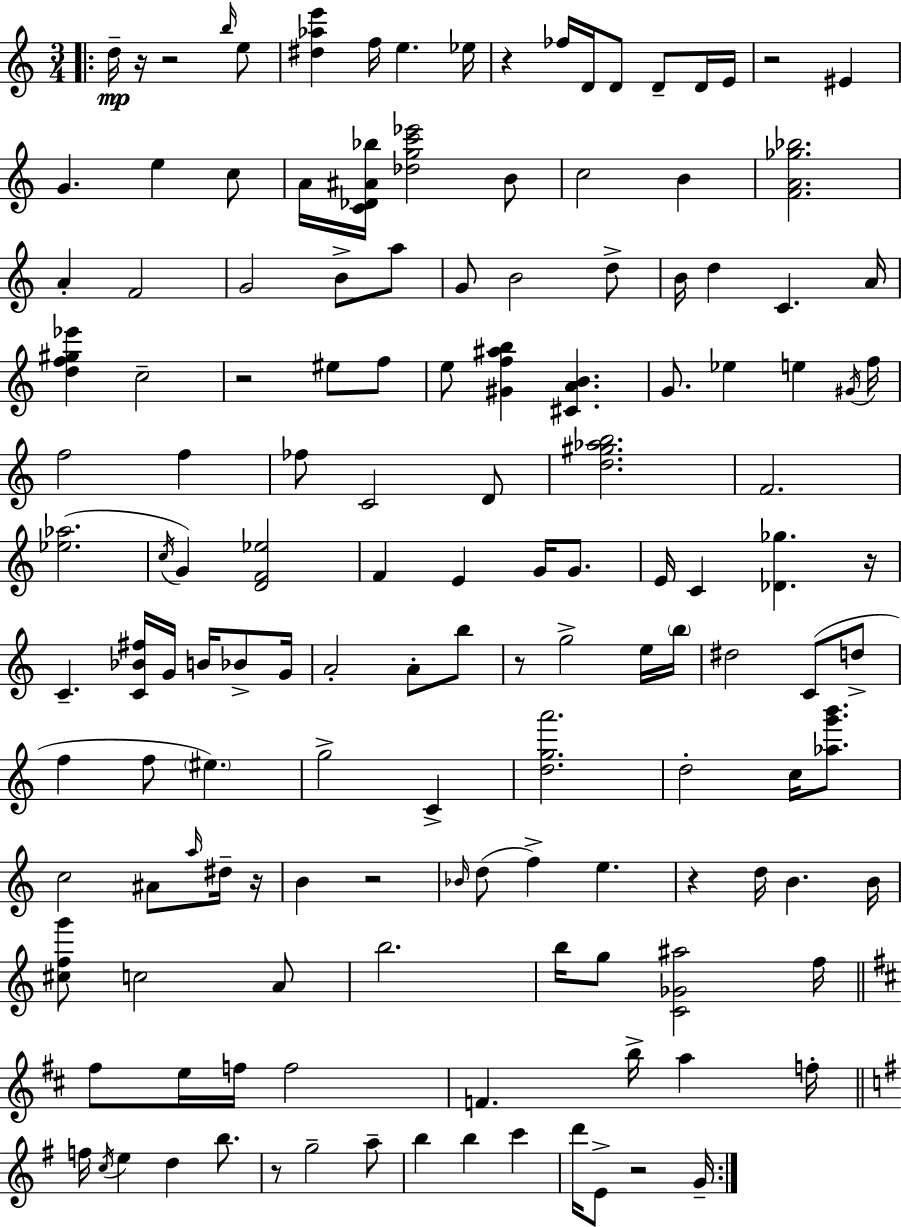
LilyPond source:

{
  \clef treble
  \numericTimeSignature
  \time 3/4
  \key a \minor
  \repeat volta 2 { \bar ".|:" d''16--\mp r16 r2 \grace { b''16 } e''8 | <dis'' aes'' e'''>4 f''16 e''4. ees''16 | r4 fes''16 d'16 d'8 d'8-- d'16 e'16 | r2 eis'4 | \break g'4. e''4 c''8 | a'16 <c' des' ais' bes''>16 <des'' g'' c''' ees'''>2 b'8 | c''2 b'4 | <f' a' ges'' bes''>2. | \break a'4-. f'2 | g'2 b'8-> a''8 | g'8 b'2 d''8-> | b'16 d''4 c'4. a'16 | \break <d'' f'' gis'' ees'''>4 c''2-- | r2 eis''8 f''8 | e''8 <gis' f'' ais'' b''>4 <cis' a' b'>4. | g'8. ees''4 e''4 \acciaccatura { gis'16 } f''16 | \break f''2 f''4 | fes''8 c'2 d'8 | <d'' gis'' aes'' b''>2. | f'2. | \break <ees'' aes''>2.( | \acciaccatura { c''16 } g'4) <d' f' ees''>2 | f'4 e'4 g'16 g'8. | e'16 c'4 <des' ges''>4. r16 | \break c'4.-- <c' bes' fis''>16 g'16 b'16 bes'8-> g'16 | a'2-. a'8-. b''8 | r8 g''2-> e''16 \parenthesize b''16 | dis''2 c'8( d''8-> | \break f''4 f''8 \parenthesize eis''4.) | g''2-> c'4-> | <d'' g'' a'''>2. | d''2-. c''16 <aes'' g''' b'''>8. | \break c''2 ais'8 \grace { a''16 } dis''16-- r16 | b'4 r2 | \grace { bes'16 }( d''8 f''4->) e''4. | r4 d''16 b'4. b'16 | \break <cis'' f'' g'''>8 c''2 a'8 | b''2. | b''16 g''8 <c' ges' ais''>2 f''16 | \bar "||" \break \key d \major fis''8 e''16 f''16 f''2 | f'4. b''16-> a''4 f''16-. | \bar "||" \break \key g \major f''16 \acciaccatura { c''16 } e''4 d''4 b''8. | r8 g''2-- a''8-- | b''4 b''4 c'''4 | d'''16 e'8-> r2 g'16-- | \break }
}